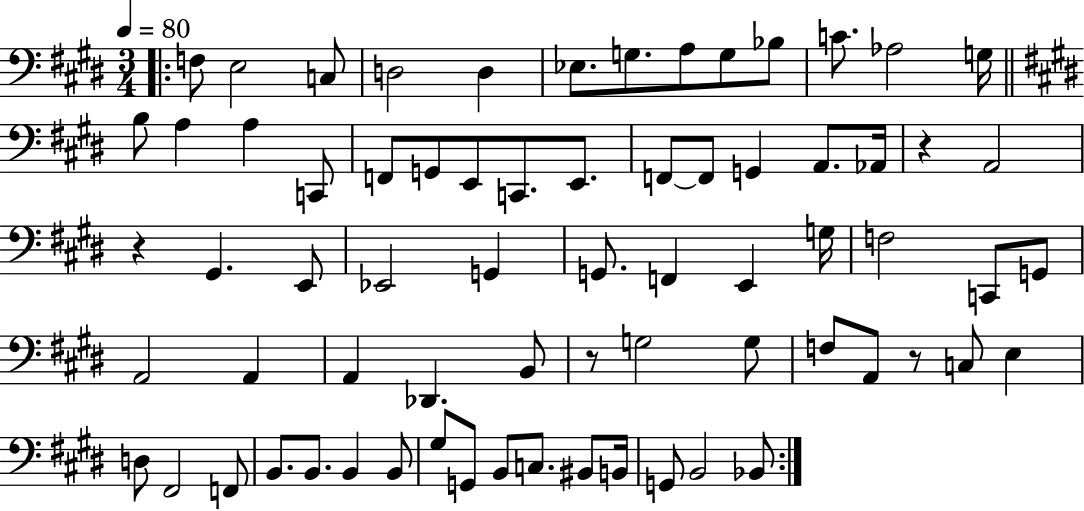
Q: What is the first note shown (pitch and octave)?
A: F3